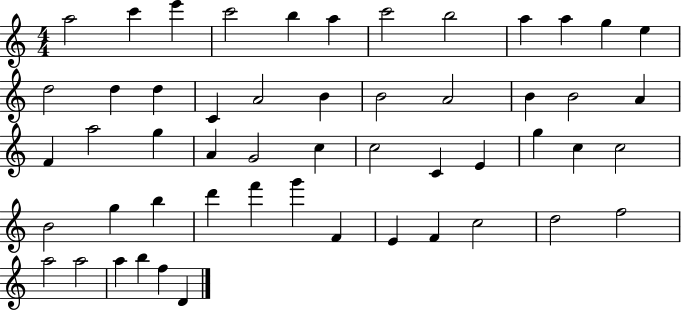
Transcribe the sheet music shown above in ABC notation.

X:1
T:
M:4/4
L:1/8
K:C
a4 c'2 e'2 | c'4 b2 a2 | c'4 b4 | a2 a2 g2 e2 |
d4 d2 d2 | C2 A4 B2 | B4 A4 | B2 B4 A2 |
F2 a4 g2 | A2 G4 c2 | c4 C2 E2 | g2 c2 c4 |
B4 g2 b2 | d'2 f'2 g'2 F2 | E2 F2 c4 | d4 f4 |
a4 a4 | a2 b2 f2 D2 |]